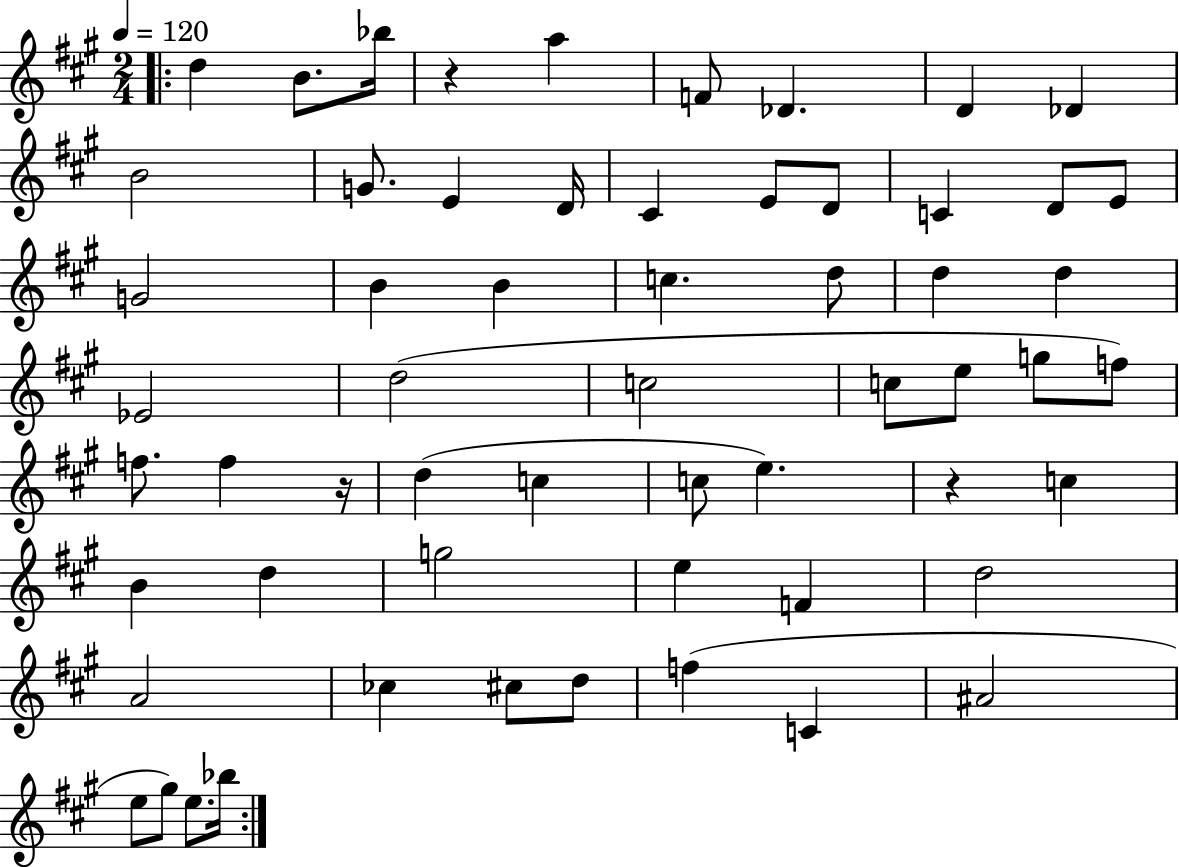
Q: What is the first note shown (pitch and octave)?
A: D5